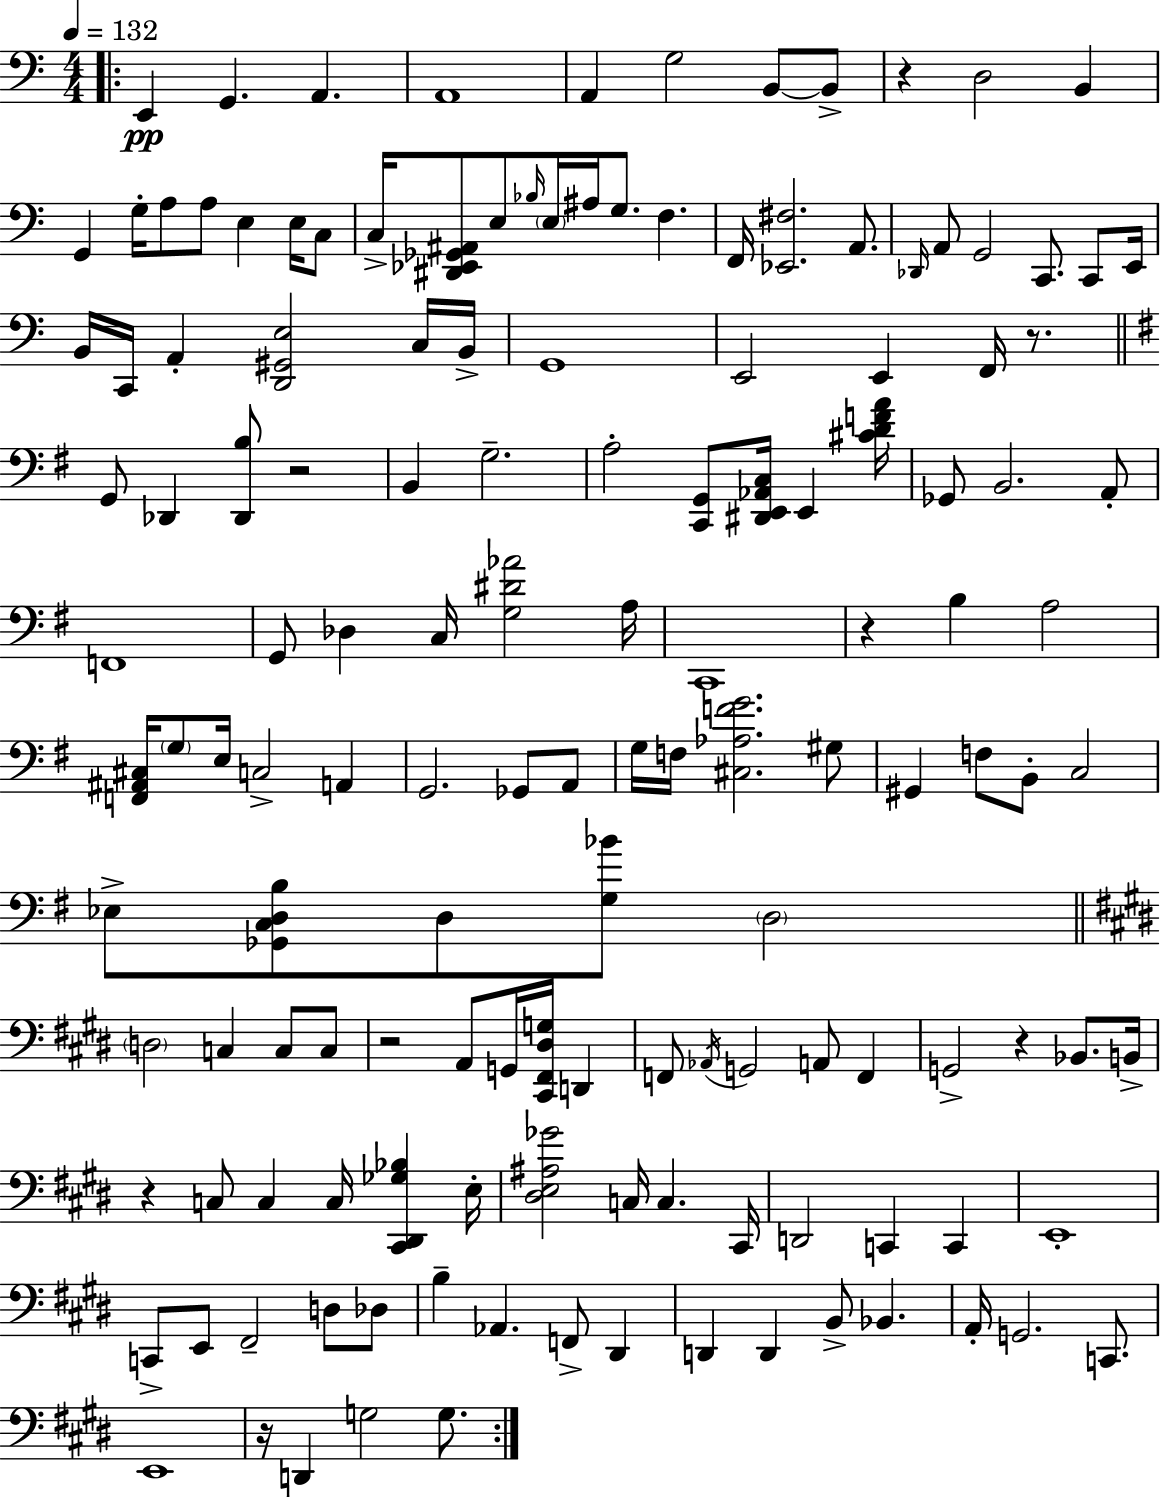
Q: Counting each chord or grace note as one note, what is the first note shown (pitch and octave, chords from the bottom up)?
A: E2